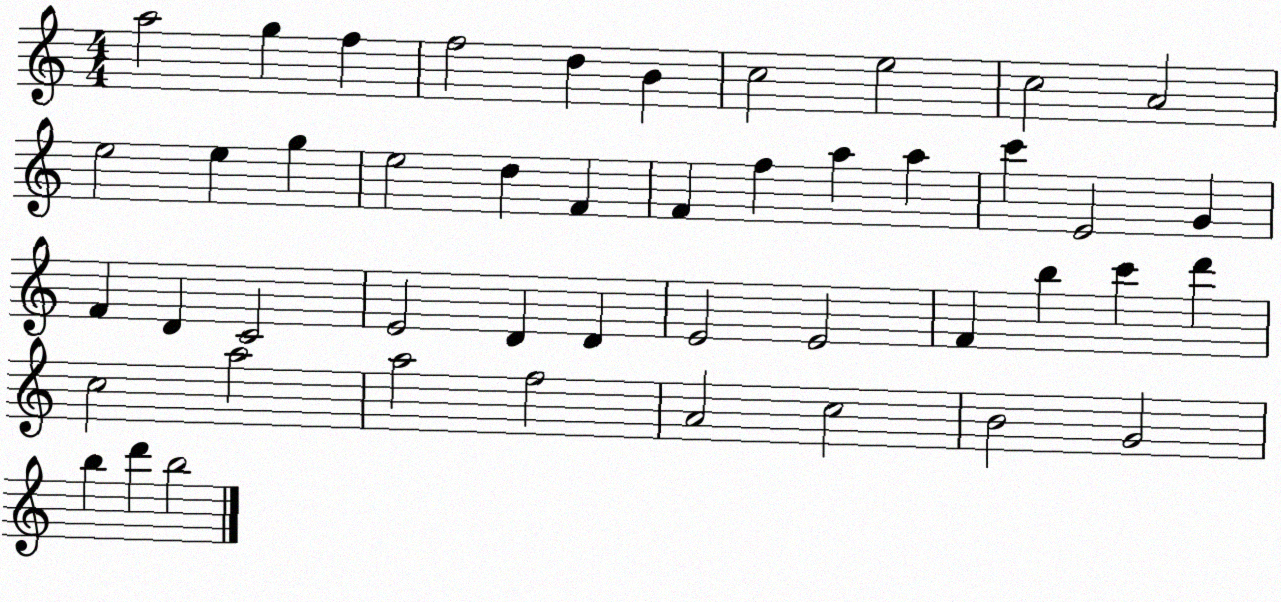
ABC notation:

X:1
T:
M:4/4
L:1/8
K:C
a4 g2 f2 | f4 d2 B2 | c4 e4 | c4 A4 |
e4 e2 g2 | e4 d2 F2 | F2 f2 a2 a2 | c'2 E4 G2 |
F2 D2 C4 | E4 D2 D2 | E4 E4 | F2 b2 c'2 d'2 |
c4 a4 | a4 f4 | A4 c4 | B4 G4 |
b2 d'2 b4 |]